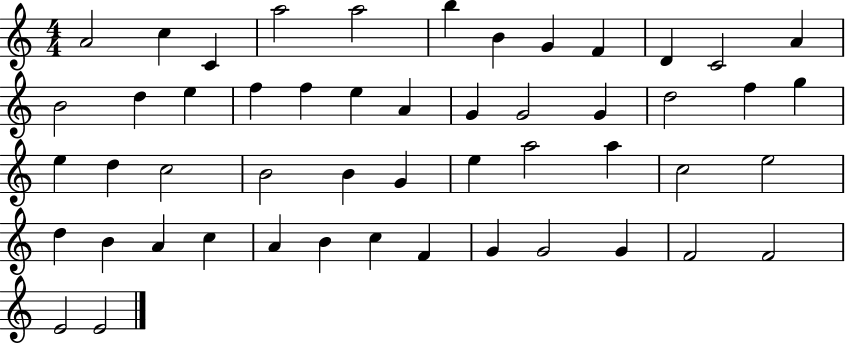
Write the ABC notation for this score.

X:1
T:
M:4/4
L:1/8
K:C
A4 c2 C2 | a4 a4 | b2 B2 G2 F2 | D2 C4 A2 |
B4 d2 e2 | f2 f2 e2 A2 | G2 G4 G2 | d4 f2 g2 |
e2 d2 c4 | B4 B2 G2 | e2 a4 a2 | c4 e4 |
d2 B2 A2 c2 | A2 B2 c2 F2 | G2 G4 G2 | F4 F4 |
E4 E4 |]